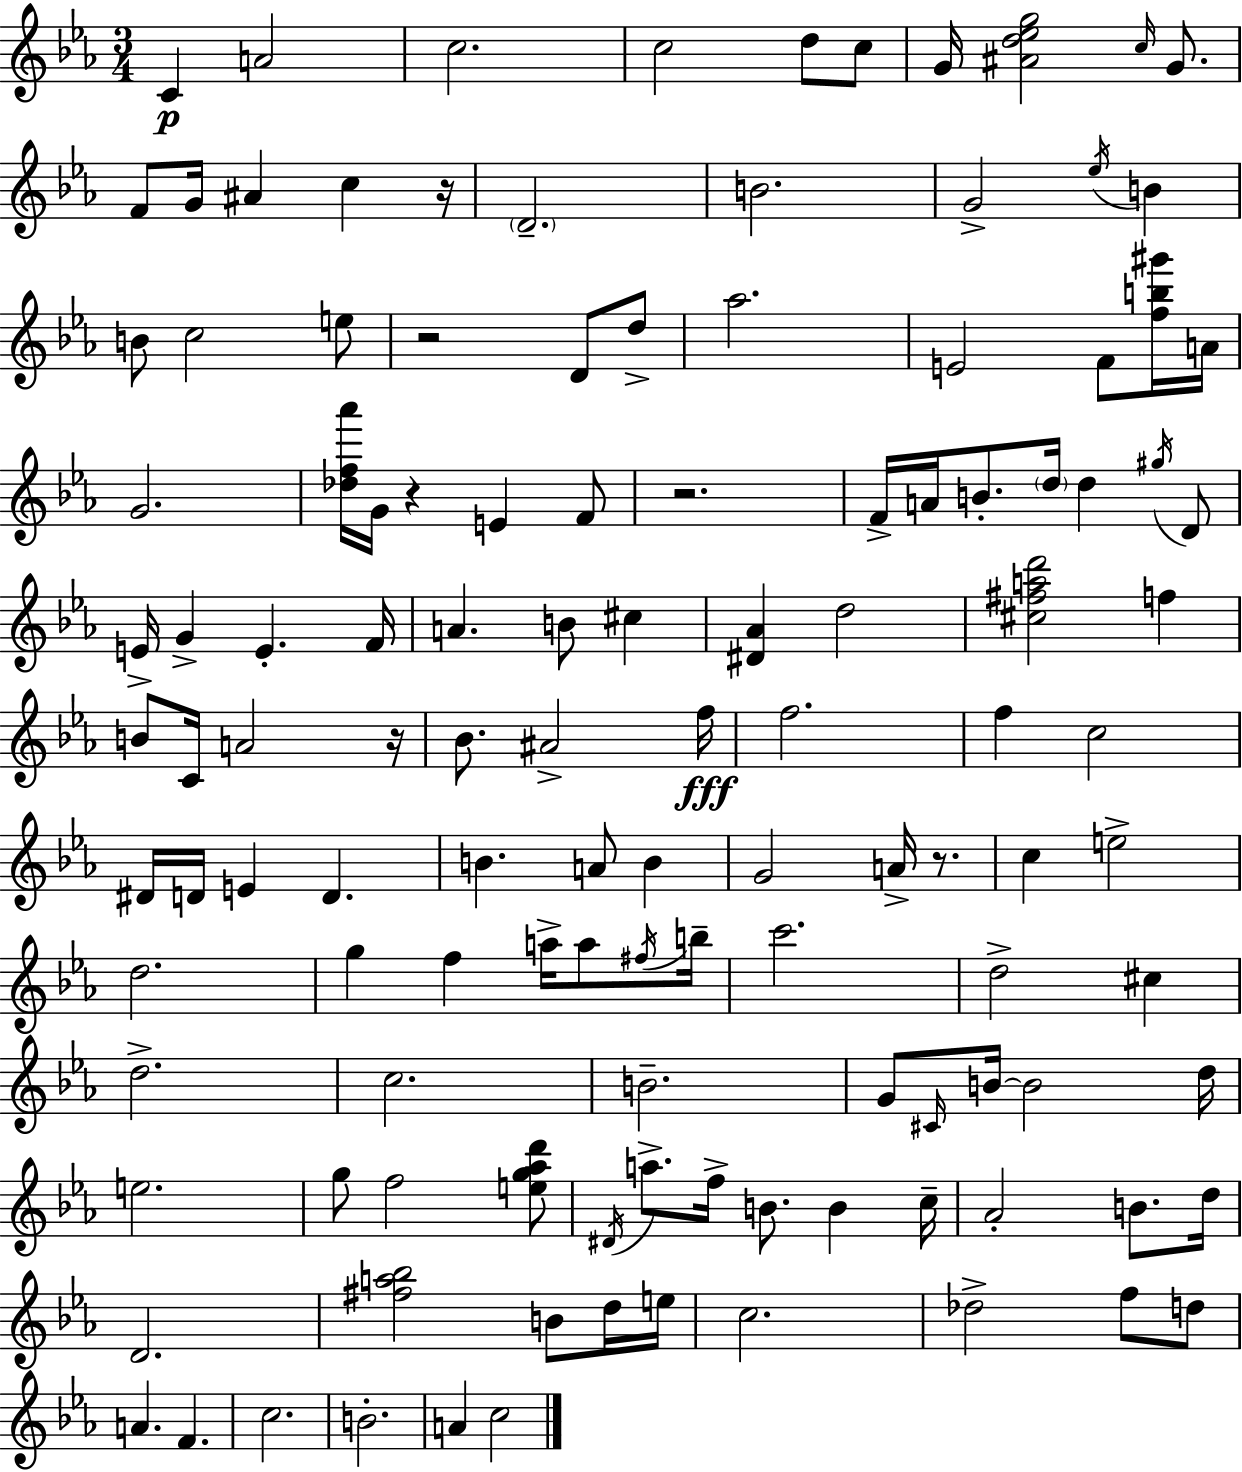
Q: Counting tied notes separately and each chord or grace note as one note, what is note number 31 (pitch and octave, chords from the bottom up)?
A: [Db5,F5,Ab6]